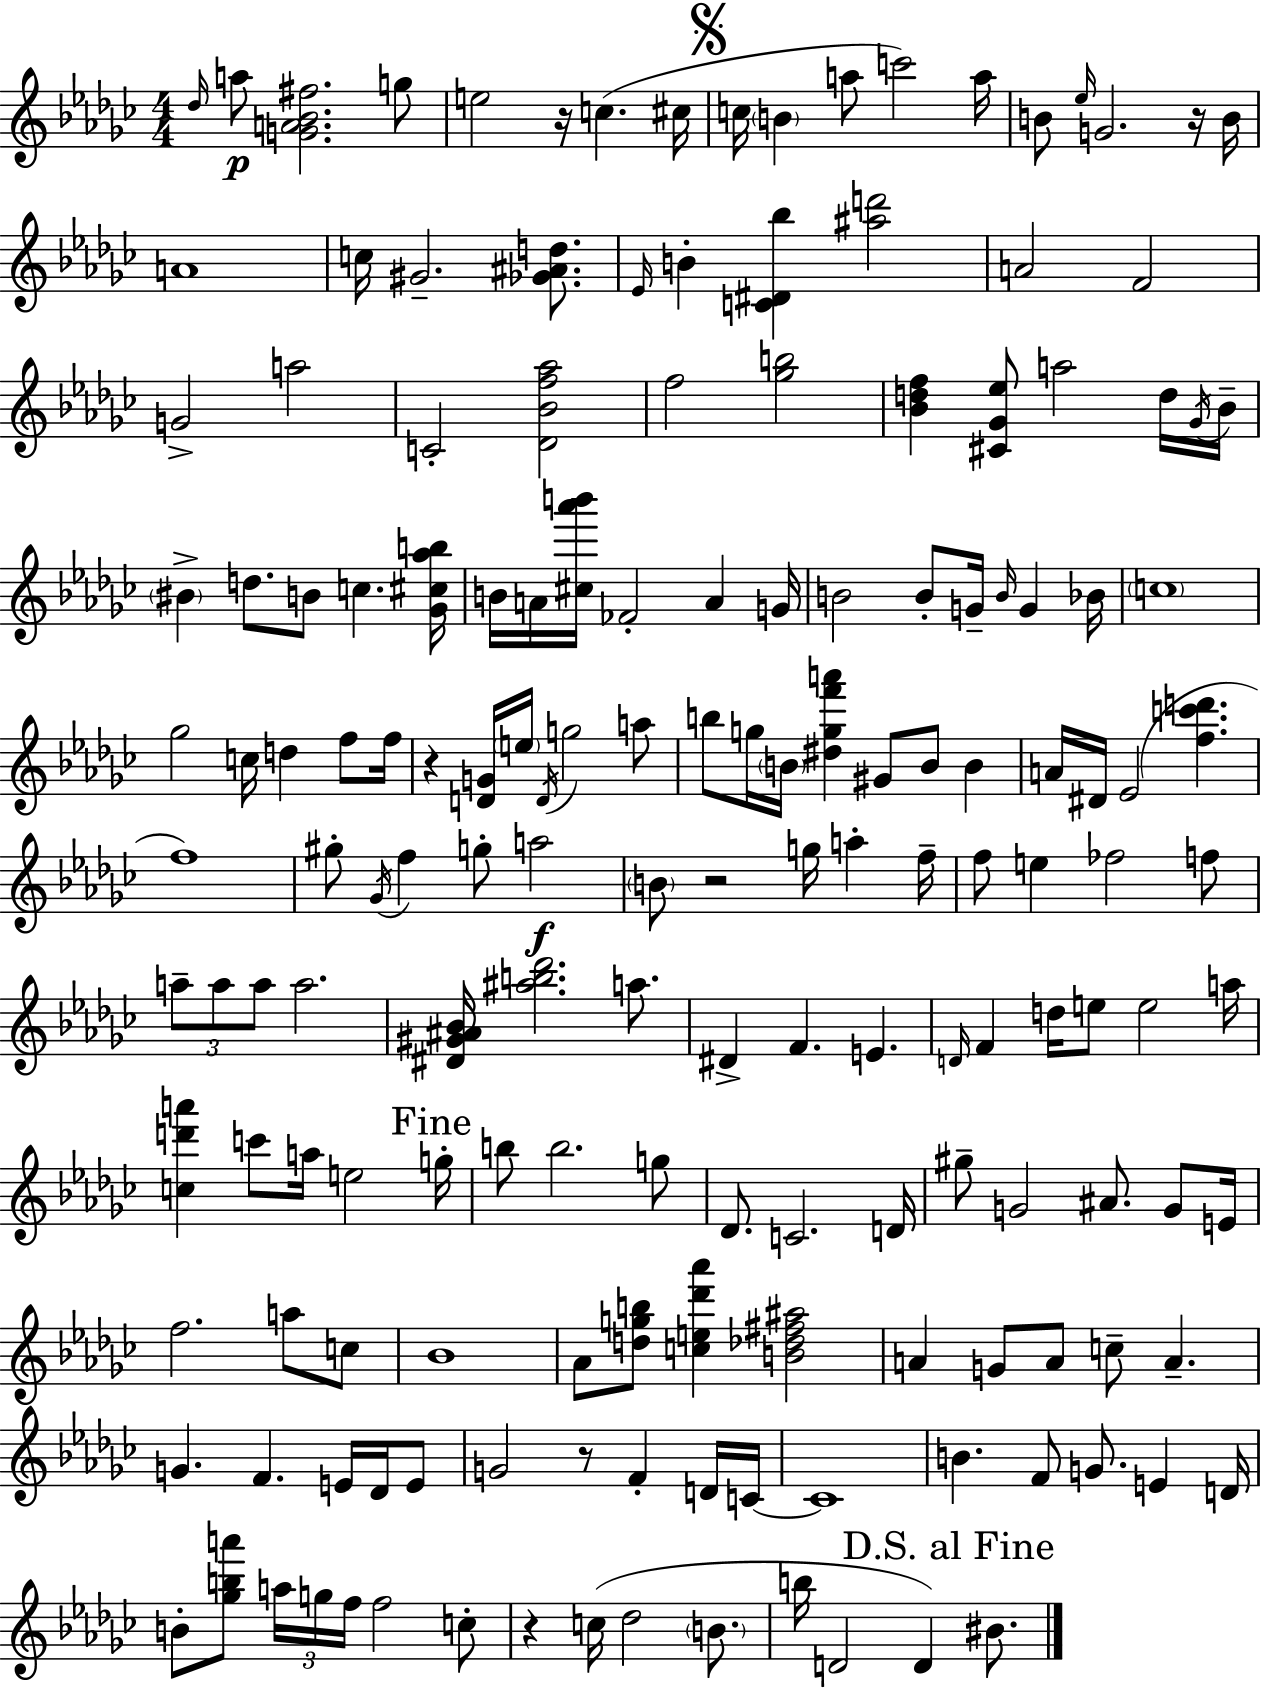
{
  \clef treble
  \numericTimeSignature
  \time 4/4
  \key ees \minor
  \grace { des''16 }\p a''8 <g' a' bes' fis''>2. g''8 | e''2 r16 c''4.( cis''16 | \mark \markup { \musicglyph "scripts.segno" } c''16 \parenthesize b'4 a''8 c'''2) a''16 | b'8 \grace { ees''16 } g'2. r16 b'16 | \break a'1 | c''16 gis'2.-- <ges' ais' d''>8. | \grace { ees'16 } b'4-. <c' dis' bes''>4 <ais'' d'''>2 | a'2 f'2 | \break g'2-> a''2 | c'2-. <des' bes' f'' aes''>2 | f''2 <ges'' b''>2 | <bes' d'' f''>4 <cis' ges' ees''>8 a''2 d''16 \acciaccatura { ges'16 } bes'16-- | \break \parenthesize bis'4-> d''8. b'8 c''4. <ges' cis'' aes'' b''>16 | b'16 a'16 <cis'' aes''' b'''>16 fes'2-. a'4 g'16 | b'2 b'8-. g'16-- \grace { b'16 } g'4 bes'16 | \parenthesize c''1 | \break ges''2 c''16 d''4 f''8 f''16 | r4 <d' g'>16 \parenthesize e''16 \acciaccatura { d'16 } g''2 a''8 | b''8 g''16 \parenthesize b'16 <dis'' g'' f''' a'''>4 gis'8 b'8 b'4 | a'16 dis'16 ees'2( <f'' c''' d'''>4. | \break f''1) | gis''8-. \acciaccatura { ges'16 } f''4 g''8-. a''2\f | \parenthesize b'8 r2 g''16 a''4-. f''16-- | f''8 e''4 fes''2 f''8 | \break \tuplet 3/2 { a''8-- a''8 a''8 } a''2. | <dis' gis' ais' bes'>16 <ais'' b'' des'''>2. a''8. | dis'4-> f'4. e'4. | \grace { d'16 } f'4 d''16 e''8 e''2 a''16 | \break <c'' d''' a'''>4 c'''8 a''16 e''2 g''16-. | \once \override Score.RehearsalMark.break-visibility = #begin-of-line-invisible \once \override Score.RehearsalMark.self-alignment-X = #RIGHT \mark "Fine" b''8 b''2. g''8 | des'8. c'2. d'16 | gis''8-- g'2 ais'8. g'8 e'16 | \break f''2. a''8 c''8 | bes'1 | aes'8 <d'' g'' b''>8 <c'' e'' des''' aes'''>4 <b' des'' fis'' ais''>2 | a'4 g'8 a'8 c''8-- a'4.-- | \break g'4. f'4. e'16 des'16 e'8 | g'2 r8 f'4-. d'16 c'16~ | c'1 | b'4. f'8 g'8. e'4 d'16 | \break b'8-. <ges'' b'' a'''>8 \tuplet 3/2 { a''16 g''16 f''16 } f''2 c''8-. | r4 c''16( des''2 \parenthesize b'8. | b''16 d'2 d'4) bis'8. | \once \override Score.RehearsalMark.break-visibility = #begin-of-line-invisible \once \override Score.RehearsalMark.self-alignment-X = #RIGHT \mark "D.S. al Fine" \bar "|."
}